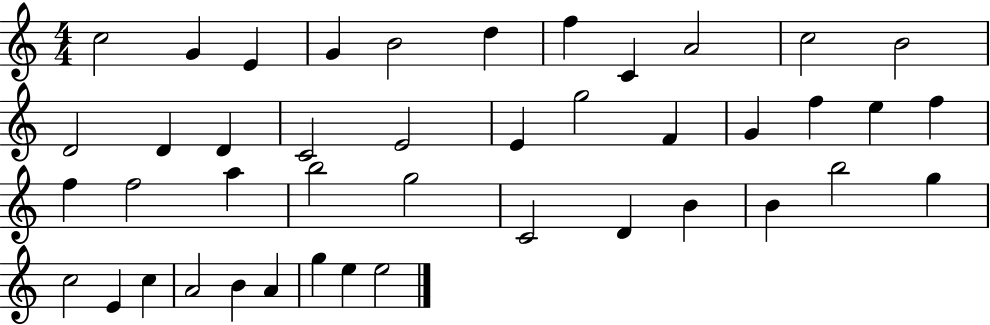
X:1
T:
M:4/4
L:1/8
K:C
c4 G2 E2 | G2 B4 d2 | f2 C2 A4 | c4 B4 |
D4 D2 D2 | C4 E4 | E2 g4 F2 | G2 f2 e2 f2 |
f2 f4 a2 | b4 g4 | C4 D2 B2 | B2 b4 g2 |
c4 E2 c2 | A4 B2 A2 | g2 e2 e4 |]